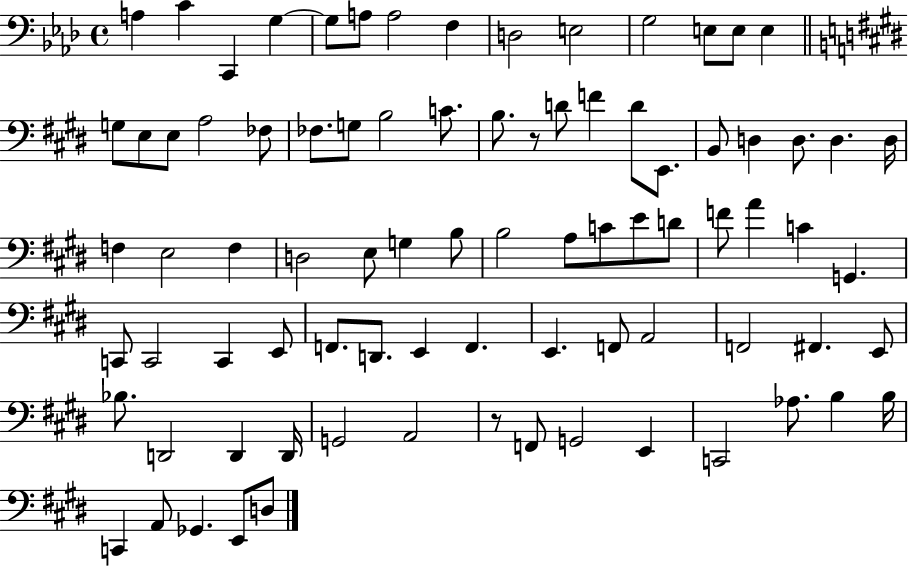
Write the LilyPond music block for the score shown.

{
  \clef bass
  \time 4/4
  \defaultTimeSignature
  \key aes \major
  a4 c'4 c,4 g4~ | g8 a8 a2 f4 | d2 e2 | g2 e8 e8 e4 | \break \bar "||" \break \key e \major g8 e8 e8 a2 fes8 | fes8. g8 b2 c'8. | b8. r8 d'8 f'4 d'8 e,8. | b,8 d4 d8. d4. d16 | \break f4 e2 f4 | d2 e8 g4 b8 | b2 a8 c'8 e'8 d'8 | f'8 a'4 c'4 g,4. | \break c,8 c,2 c,4 e,8 | f,8. d,8. e,4 f,4. | e,4. f,8 a,2 | f,2 fis,4. e,8 | \break bes8. d,2 d,4 d,16 | g,2 a,2 | r8 f,8 g,2 e,4 | c,2 aes8. b4 b16 | \break c,4 a,8 ges,4. e,8 d8 | \bar "|."
}